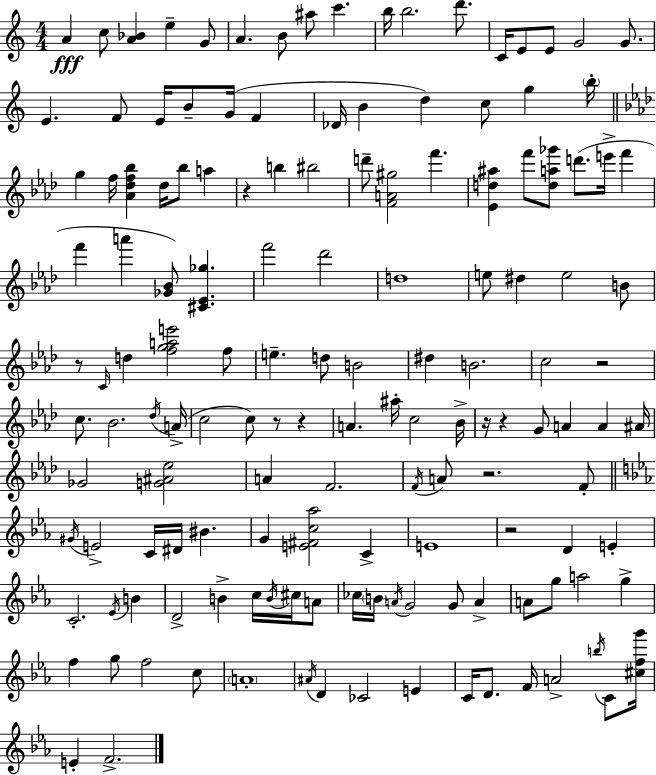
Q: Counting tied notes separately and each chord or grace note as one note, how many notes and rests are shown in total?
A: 145